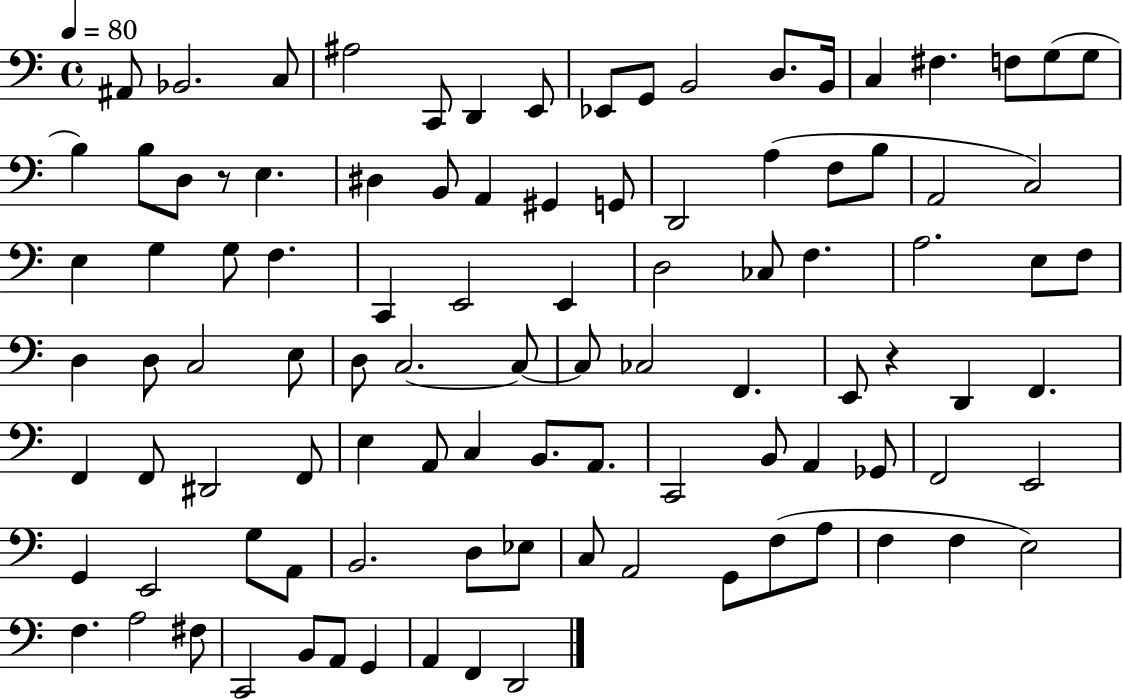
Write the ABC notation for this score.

X:1
T:
M:C
L:1/8
Q:1/4=80
K:C clef=bass
^A,, _B,,6 C, | ^A,4 C,, D,,2 E,, | _E,, G,, B,,4 D,3/2 B,,/2 | C,2 ^F,3 =F, (G, G, |
B,2) B, D, z E,3 | ^D,2 B,, A,,2 ^G,,2 =G,, | D,,4 (A,2 F, B, | A,,4 C,4) |
E,2 G,2 G, F,3 | C,,2 E,,4 E,,2 | D,4 _C, F,3 | A,6 E, F, |
D,2 D, C,4 E, | D, C,6- C,- | C, _C,4 F,,3 | E,, z2 D,,2 F,,3 |
F,,2 F,, ^D,,4 F,, | E,2 A,, C,2 B,,3/2 A,,3/2 | C,,4 B,, A,,2 _G,, | F,,4 E,,4 |
G,,2 E,,4 G, A,, | B,,6 D, _E, | C, A,,4 G,, (F, A, | F,2 F,2 E,4) |
F,3 A,4 ^F, | C,,4 B,, A,, G,,2 | A,,2 F,,2 D,,4 |]